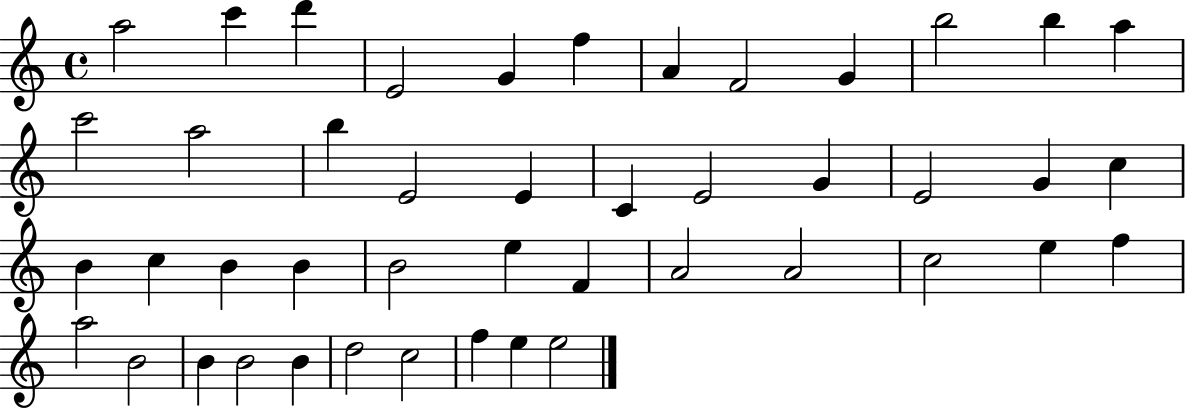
A5/h C6/q D6/q E4/h G4/q F5/q A4/q F4/h G4/q B5/h B5/q A5/q C6/h A5/h B5/q E4/h E4/q C4/q E4/h G4/q E4/h G4/q C5/q B4/q C5/q B4/q B4/q B4/h E5/q F4/q A4/h A4/h C5/h E5/q F5/q A5/h B4/h B4/q B4/h B4/q D5/h C5/h F5/q E5/q E5/h